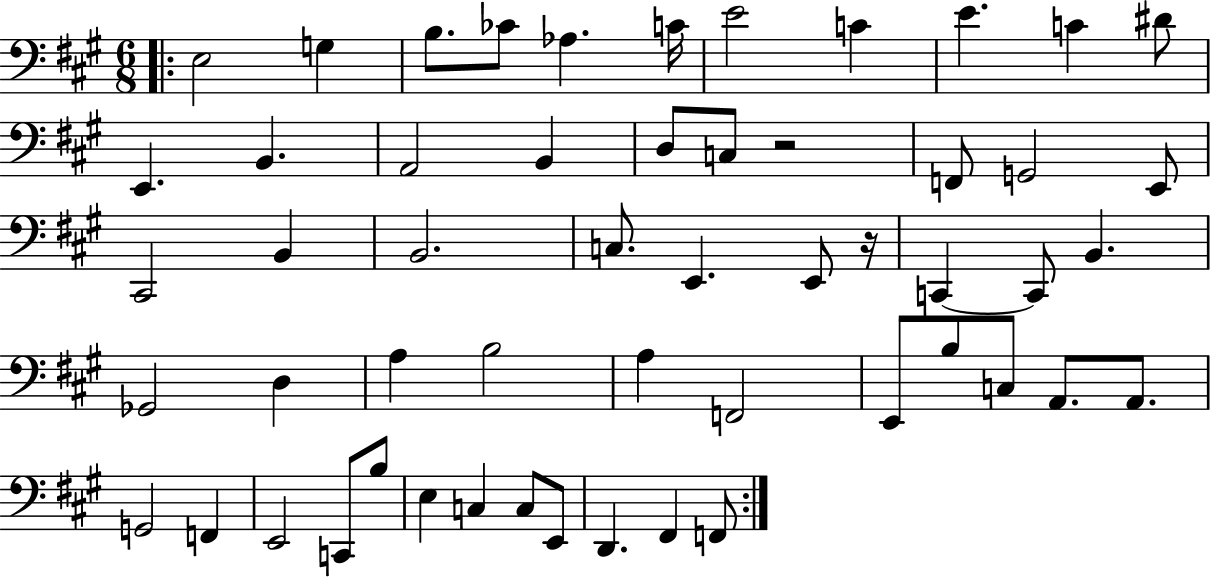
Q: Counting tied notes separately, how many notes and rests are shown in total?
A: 54